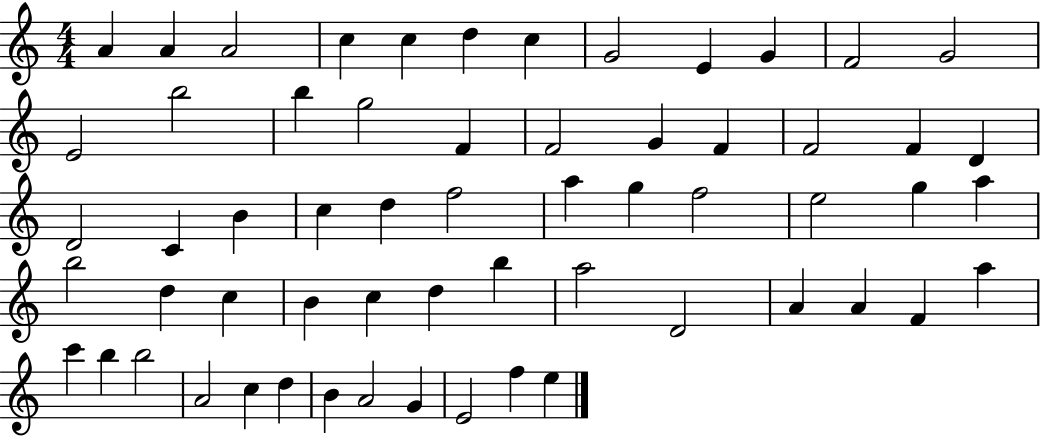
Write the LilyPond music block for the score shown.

{
  \clef treble
  \numericTimeSignature
  \time 4/4
  \key c \major
  a'4 a'4 a'2 | c''4 c''4 d''4 c''4 | g'2 e'4 g'4 | f'2 g'2 | \break e'2 b''2 | b''4 g''2 f'4 | f'2 g'4 f'4 | f'2 f'4 d'4 | \break d'2 c'4 b'4 | c''4 d''4 f''2 | a''4 g''4 f''2 | e''2 g''4 a''4 | \break b''2 d''4 c''4 | b'4 c''4 d''4 b''4 | a''2 d'2 | a'4 a'4 f'4 a''4 | \break c'''4 b''4 b''2 | a'2 c''4 d''4 | b'4 a'2 g'4 | e'2 f''4 e''4 | \break \bar "|."
}